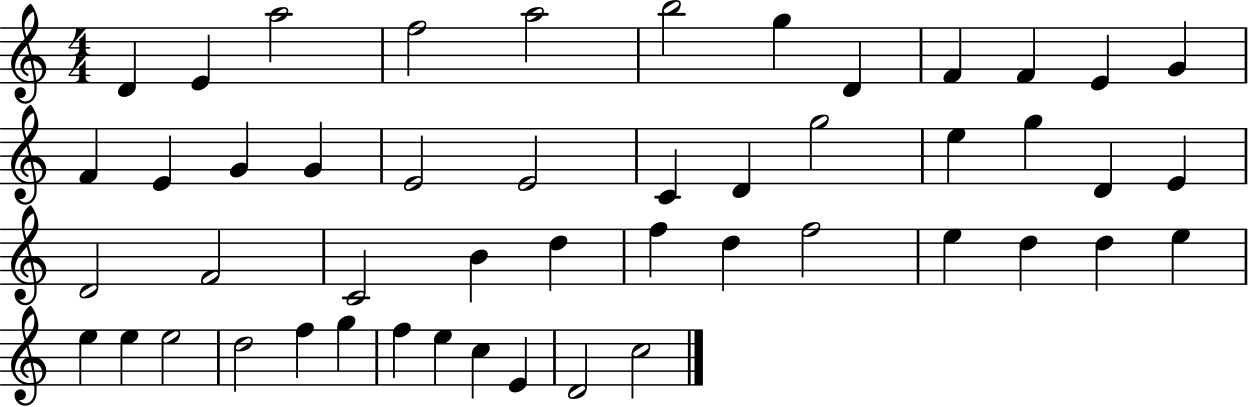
X:1
T:
M:4/4
L:1/8
K:C
D2 E2 a4 | f4 a4 | b4 g2 D2 | F2 F2 E2 G2 |
F2 E2 G2 G2 | E4 E4 | C2 D2 g4 | e2 g2 D2 E2 |
D4 F4 | C4 B2 d2 | f2 d2 f4 | e2 d2 d2 e2 |
e2 e2 e4 | d4 f2 g2 | f2 e2 c2 E2 | D4 c4 |]